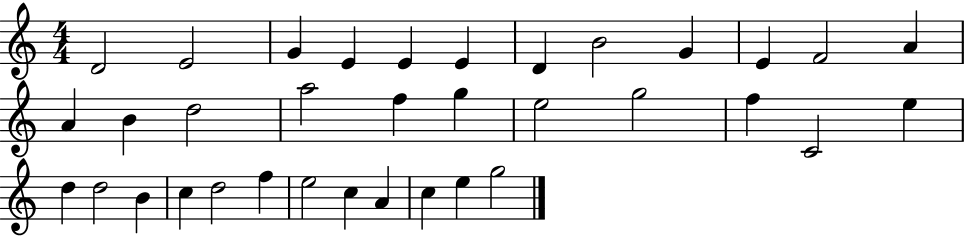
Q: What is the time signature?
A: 4/4